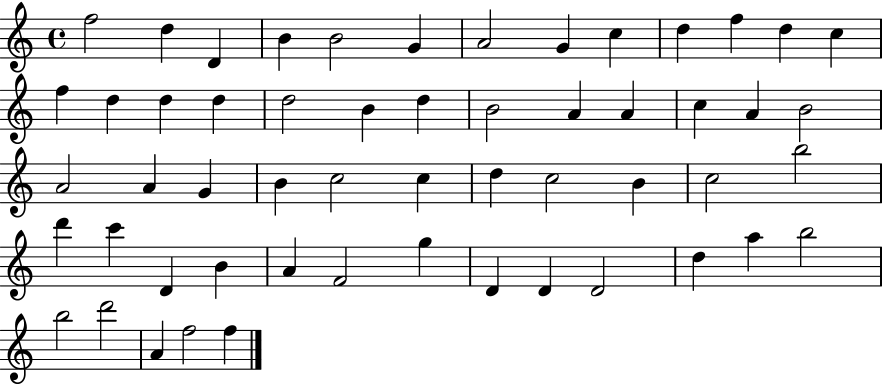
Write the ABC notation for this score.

X:1
T:
M:C
L:1/8
K:C
f4 d2 D2 | B2 B4 G2 | A4 G2 c2 | d2 f2 d2 c2 |
f2 d2 d2 d2 | d4 B2 d2 | B4 A2 A2 | c2 A2 B4 |
A4 A2 G2 | B2 c4 c2 | d2 c4 B2 | c4 b4 |
d'2 c'2 D2 B2 | A2 F4 g2 | D2 D2 D4 | d2 a2 b4 |
b4 d'4 | A2 f4 f2 |]